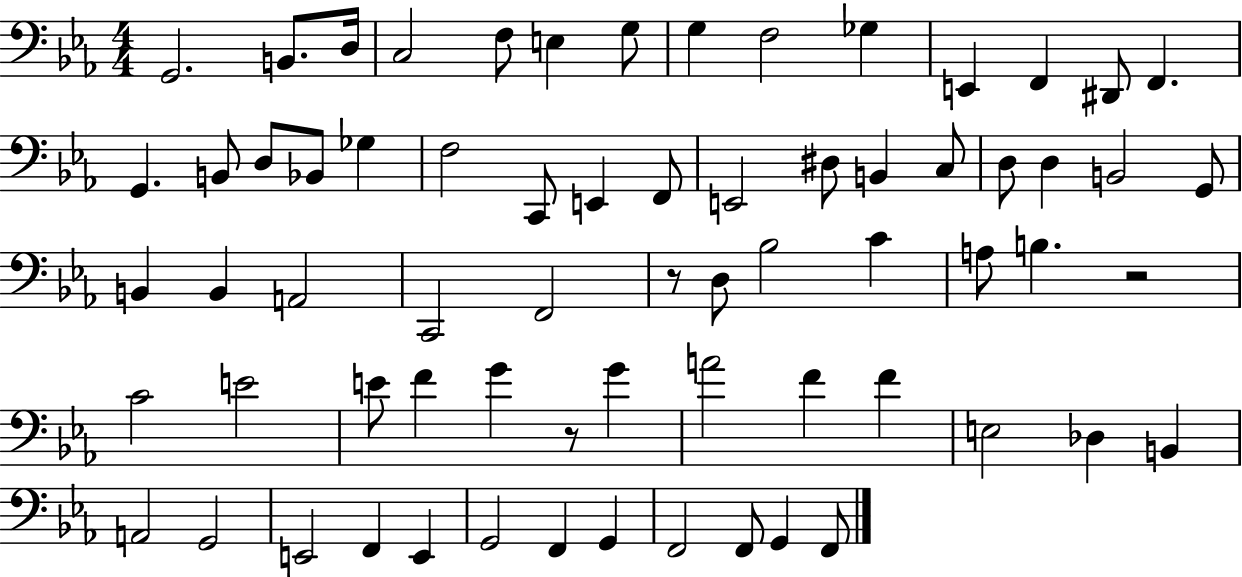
{
  \clef bass
  \numericTimeSignature
  \time 4/4
  \key ees \major
  g,2. b,8. d16 | c2 f8 e4 g8 | g4 f2 ges4 | e,4 f,4 dis,8 f,4. | \break g,4. b,8 d8 bes,8 ges4 | f2 c,8 e,4 f,8 | e,2 dis8 b,4 c8 | d8 d4 b,2 g,8 | \break b,4 b,4 a,2 | c,2 f,2 | r8 d8 bes2 c'4 | a8 b4. r2 | \break c'2 e'2 | e'8 f'4 g'4 r8 g'4 | a'2 f'4 f'4 | e2 des4 b,4 | \break a,2 g,2 | e,2 f,4 e,4 | g,2 f,4 g,4 | f,2 f,8 g,4 f,8 | \break \bar "|."
}